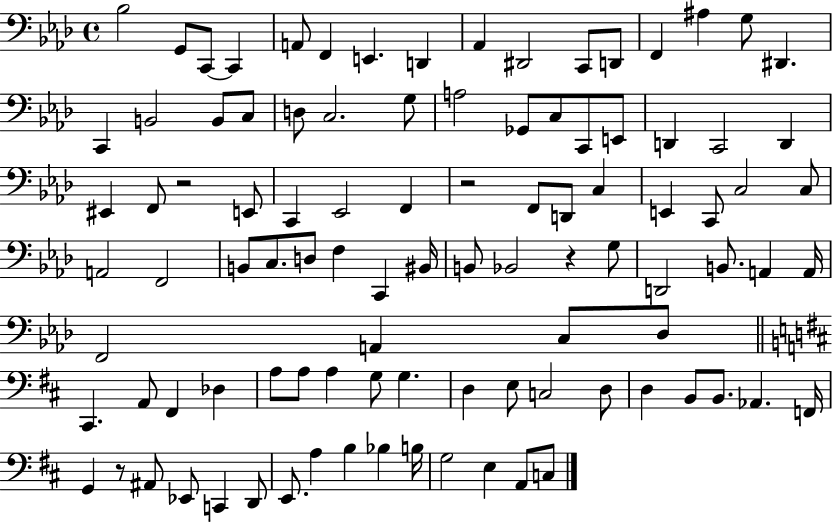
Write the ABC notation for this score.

X:1
T:
M:C
L:1/8
K:Ab clef=bass
B,4 G,, C,,- C,,2 | =A,, F,,2 =E,,3 =D,,2 | A,,2 ^D,,4 C,, =D,, | F,,2 ^A,2 G, ^D,,3 |
C,,2 =B,,4 =B,, C, | =D, C,6 G, | =A,4 _G,, C, C,, =E,, | =D,,2 C,,4 =D,,2 |
^E,,2 F,, z4 =E,, | C,,2 E,,4 F,,2 | z4 F,, =D,, C,2 | =E,,2 C,, C,4 C, |
=A,,4 F,,4 | =B,, C,3/2 =D, F,2 C,,2 ^B,,/2 | =B,, _B,,4 z2 G, | =D,,4 =B,,3/2 =A,,2 =A,,/2 |
F,,4 =A,,2 C, D, ||
K:D clef=bass
C,,3 A,, F,,2 _D,2 | A, A, A,2 G, G,3 | D,2 E, =C,4 D, | D,2 B,, B,,3/2 _A,,3 =F,,/2 |
G,,2 z ^A,, _E,, =C,,2 D,, | E,,3/2 A,2 B,2 _B,2 =B,/2 | G,4 E,2 A,, =C, |]